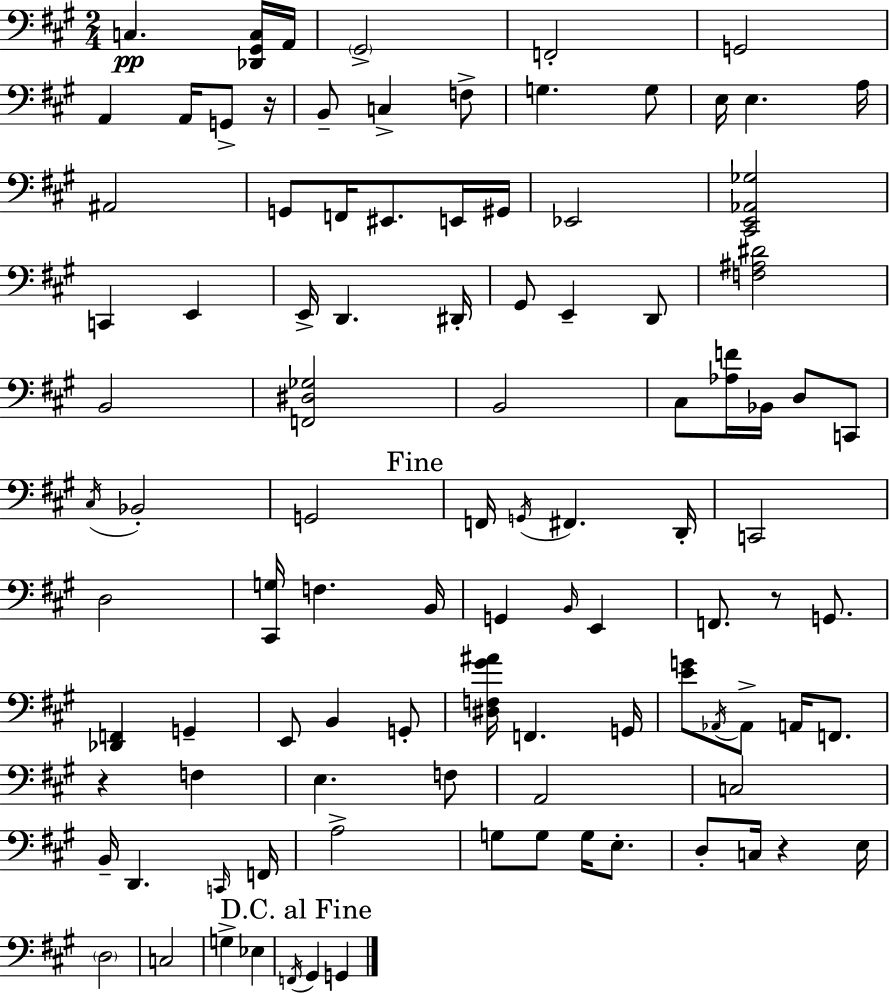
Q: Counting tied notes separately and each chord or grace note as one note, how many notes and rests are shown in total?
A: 100